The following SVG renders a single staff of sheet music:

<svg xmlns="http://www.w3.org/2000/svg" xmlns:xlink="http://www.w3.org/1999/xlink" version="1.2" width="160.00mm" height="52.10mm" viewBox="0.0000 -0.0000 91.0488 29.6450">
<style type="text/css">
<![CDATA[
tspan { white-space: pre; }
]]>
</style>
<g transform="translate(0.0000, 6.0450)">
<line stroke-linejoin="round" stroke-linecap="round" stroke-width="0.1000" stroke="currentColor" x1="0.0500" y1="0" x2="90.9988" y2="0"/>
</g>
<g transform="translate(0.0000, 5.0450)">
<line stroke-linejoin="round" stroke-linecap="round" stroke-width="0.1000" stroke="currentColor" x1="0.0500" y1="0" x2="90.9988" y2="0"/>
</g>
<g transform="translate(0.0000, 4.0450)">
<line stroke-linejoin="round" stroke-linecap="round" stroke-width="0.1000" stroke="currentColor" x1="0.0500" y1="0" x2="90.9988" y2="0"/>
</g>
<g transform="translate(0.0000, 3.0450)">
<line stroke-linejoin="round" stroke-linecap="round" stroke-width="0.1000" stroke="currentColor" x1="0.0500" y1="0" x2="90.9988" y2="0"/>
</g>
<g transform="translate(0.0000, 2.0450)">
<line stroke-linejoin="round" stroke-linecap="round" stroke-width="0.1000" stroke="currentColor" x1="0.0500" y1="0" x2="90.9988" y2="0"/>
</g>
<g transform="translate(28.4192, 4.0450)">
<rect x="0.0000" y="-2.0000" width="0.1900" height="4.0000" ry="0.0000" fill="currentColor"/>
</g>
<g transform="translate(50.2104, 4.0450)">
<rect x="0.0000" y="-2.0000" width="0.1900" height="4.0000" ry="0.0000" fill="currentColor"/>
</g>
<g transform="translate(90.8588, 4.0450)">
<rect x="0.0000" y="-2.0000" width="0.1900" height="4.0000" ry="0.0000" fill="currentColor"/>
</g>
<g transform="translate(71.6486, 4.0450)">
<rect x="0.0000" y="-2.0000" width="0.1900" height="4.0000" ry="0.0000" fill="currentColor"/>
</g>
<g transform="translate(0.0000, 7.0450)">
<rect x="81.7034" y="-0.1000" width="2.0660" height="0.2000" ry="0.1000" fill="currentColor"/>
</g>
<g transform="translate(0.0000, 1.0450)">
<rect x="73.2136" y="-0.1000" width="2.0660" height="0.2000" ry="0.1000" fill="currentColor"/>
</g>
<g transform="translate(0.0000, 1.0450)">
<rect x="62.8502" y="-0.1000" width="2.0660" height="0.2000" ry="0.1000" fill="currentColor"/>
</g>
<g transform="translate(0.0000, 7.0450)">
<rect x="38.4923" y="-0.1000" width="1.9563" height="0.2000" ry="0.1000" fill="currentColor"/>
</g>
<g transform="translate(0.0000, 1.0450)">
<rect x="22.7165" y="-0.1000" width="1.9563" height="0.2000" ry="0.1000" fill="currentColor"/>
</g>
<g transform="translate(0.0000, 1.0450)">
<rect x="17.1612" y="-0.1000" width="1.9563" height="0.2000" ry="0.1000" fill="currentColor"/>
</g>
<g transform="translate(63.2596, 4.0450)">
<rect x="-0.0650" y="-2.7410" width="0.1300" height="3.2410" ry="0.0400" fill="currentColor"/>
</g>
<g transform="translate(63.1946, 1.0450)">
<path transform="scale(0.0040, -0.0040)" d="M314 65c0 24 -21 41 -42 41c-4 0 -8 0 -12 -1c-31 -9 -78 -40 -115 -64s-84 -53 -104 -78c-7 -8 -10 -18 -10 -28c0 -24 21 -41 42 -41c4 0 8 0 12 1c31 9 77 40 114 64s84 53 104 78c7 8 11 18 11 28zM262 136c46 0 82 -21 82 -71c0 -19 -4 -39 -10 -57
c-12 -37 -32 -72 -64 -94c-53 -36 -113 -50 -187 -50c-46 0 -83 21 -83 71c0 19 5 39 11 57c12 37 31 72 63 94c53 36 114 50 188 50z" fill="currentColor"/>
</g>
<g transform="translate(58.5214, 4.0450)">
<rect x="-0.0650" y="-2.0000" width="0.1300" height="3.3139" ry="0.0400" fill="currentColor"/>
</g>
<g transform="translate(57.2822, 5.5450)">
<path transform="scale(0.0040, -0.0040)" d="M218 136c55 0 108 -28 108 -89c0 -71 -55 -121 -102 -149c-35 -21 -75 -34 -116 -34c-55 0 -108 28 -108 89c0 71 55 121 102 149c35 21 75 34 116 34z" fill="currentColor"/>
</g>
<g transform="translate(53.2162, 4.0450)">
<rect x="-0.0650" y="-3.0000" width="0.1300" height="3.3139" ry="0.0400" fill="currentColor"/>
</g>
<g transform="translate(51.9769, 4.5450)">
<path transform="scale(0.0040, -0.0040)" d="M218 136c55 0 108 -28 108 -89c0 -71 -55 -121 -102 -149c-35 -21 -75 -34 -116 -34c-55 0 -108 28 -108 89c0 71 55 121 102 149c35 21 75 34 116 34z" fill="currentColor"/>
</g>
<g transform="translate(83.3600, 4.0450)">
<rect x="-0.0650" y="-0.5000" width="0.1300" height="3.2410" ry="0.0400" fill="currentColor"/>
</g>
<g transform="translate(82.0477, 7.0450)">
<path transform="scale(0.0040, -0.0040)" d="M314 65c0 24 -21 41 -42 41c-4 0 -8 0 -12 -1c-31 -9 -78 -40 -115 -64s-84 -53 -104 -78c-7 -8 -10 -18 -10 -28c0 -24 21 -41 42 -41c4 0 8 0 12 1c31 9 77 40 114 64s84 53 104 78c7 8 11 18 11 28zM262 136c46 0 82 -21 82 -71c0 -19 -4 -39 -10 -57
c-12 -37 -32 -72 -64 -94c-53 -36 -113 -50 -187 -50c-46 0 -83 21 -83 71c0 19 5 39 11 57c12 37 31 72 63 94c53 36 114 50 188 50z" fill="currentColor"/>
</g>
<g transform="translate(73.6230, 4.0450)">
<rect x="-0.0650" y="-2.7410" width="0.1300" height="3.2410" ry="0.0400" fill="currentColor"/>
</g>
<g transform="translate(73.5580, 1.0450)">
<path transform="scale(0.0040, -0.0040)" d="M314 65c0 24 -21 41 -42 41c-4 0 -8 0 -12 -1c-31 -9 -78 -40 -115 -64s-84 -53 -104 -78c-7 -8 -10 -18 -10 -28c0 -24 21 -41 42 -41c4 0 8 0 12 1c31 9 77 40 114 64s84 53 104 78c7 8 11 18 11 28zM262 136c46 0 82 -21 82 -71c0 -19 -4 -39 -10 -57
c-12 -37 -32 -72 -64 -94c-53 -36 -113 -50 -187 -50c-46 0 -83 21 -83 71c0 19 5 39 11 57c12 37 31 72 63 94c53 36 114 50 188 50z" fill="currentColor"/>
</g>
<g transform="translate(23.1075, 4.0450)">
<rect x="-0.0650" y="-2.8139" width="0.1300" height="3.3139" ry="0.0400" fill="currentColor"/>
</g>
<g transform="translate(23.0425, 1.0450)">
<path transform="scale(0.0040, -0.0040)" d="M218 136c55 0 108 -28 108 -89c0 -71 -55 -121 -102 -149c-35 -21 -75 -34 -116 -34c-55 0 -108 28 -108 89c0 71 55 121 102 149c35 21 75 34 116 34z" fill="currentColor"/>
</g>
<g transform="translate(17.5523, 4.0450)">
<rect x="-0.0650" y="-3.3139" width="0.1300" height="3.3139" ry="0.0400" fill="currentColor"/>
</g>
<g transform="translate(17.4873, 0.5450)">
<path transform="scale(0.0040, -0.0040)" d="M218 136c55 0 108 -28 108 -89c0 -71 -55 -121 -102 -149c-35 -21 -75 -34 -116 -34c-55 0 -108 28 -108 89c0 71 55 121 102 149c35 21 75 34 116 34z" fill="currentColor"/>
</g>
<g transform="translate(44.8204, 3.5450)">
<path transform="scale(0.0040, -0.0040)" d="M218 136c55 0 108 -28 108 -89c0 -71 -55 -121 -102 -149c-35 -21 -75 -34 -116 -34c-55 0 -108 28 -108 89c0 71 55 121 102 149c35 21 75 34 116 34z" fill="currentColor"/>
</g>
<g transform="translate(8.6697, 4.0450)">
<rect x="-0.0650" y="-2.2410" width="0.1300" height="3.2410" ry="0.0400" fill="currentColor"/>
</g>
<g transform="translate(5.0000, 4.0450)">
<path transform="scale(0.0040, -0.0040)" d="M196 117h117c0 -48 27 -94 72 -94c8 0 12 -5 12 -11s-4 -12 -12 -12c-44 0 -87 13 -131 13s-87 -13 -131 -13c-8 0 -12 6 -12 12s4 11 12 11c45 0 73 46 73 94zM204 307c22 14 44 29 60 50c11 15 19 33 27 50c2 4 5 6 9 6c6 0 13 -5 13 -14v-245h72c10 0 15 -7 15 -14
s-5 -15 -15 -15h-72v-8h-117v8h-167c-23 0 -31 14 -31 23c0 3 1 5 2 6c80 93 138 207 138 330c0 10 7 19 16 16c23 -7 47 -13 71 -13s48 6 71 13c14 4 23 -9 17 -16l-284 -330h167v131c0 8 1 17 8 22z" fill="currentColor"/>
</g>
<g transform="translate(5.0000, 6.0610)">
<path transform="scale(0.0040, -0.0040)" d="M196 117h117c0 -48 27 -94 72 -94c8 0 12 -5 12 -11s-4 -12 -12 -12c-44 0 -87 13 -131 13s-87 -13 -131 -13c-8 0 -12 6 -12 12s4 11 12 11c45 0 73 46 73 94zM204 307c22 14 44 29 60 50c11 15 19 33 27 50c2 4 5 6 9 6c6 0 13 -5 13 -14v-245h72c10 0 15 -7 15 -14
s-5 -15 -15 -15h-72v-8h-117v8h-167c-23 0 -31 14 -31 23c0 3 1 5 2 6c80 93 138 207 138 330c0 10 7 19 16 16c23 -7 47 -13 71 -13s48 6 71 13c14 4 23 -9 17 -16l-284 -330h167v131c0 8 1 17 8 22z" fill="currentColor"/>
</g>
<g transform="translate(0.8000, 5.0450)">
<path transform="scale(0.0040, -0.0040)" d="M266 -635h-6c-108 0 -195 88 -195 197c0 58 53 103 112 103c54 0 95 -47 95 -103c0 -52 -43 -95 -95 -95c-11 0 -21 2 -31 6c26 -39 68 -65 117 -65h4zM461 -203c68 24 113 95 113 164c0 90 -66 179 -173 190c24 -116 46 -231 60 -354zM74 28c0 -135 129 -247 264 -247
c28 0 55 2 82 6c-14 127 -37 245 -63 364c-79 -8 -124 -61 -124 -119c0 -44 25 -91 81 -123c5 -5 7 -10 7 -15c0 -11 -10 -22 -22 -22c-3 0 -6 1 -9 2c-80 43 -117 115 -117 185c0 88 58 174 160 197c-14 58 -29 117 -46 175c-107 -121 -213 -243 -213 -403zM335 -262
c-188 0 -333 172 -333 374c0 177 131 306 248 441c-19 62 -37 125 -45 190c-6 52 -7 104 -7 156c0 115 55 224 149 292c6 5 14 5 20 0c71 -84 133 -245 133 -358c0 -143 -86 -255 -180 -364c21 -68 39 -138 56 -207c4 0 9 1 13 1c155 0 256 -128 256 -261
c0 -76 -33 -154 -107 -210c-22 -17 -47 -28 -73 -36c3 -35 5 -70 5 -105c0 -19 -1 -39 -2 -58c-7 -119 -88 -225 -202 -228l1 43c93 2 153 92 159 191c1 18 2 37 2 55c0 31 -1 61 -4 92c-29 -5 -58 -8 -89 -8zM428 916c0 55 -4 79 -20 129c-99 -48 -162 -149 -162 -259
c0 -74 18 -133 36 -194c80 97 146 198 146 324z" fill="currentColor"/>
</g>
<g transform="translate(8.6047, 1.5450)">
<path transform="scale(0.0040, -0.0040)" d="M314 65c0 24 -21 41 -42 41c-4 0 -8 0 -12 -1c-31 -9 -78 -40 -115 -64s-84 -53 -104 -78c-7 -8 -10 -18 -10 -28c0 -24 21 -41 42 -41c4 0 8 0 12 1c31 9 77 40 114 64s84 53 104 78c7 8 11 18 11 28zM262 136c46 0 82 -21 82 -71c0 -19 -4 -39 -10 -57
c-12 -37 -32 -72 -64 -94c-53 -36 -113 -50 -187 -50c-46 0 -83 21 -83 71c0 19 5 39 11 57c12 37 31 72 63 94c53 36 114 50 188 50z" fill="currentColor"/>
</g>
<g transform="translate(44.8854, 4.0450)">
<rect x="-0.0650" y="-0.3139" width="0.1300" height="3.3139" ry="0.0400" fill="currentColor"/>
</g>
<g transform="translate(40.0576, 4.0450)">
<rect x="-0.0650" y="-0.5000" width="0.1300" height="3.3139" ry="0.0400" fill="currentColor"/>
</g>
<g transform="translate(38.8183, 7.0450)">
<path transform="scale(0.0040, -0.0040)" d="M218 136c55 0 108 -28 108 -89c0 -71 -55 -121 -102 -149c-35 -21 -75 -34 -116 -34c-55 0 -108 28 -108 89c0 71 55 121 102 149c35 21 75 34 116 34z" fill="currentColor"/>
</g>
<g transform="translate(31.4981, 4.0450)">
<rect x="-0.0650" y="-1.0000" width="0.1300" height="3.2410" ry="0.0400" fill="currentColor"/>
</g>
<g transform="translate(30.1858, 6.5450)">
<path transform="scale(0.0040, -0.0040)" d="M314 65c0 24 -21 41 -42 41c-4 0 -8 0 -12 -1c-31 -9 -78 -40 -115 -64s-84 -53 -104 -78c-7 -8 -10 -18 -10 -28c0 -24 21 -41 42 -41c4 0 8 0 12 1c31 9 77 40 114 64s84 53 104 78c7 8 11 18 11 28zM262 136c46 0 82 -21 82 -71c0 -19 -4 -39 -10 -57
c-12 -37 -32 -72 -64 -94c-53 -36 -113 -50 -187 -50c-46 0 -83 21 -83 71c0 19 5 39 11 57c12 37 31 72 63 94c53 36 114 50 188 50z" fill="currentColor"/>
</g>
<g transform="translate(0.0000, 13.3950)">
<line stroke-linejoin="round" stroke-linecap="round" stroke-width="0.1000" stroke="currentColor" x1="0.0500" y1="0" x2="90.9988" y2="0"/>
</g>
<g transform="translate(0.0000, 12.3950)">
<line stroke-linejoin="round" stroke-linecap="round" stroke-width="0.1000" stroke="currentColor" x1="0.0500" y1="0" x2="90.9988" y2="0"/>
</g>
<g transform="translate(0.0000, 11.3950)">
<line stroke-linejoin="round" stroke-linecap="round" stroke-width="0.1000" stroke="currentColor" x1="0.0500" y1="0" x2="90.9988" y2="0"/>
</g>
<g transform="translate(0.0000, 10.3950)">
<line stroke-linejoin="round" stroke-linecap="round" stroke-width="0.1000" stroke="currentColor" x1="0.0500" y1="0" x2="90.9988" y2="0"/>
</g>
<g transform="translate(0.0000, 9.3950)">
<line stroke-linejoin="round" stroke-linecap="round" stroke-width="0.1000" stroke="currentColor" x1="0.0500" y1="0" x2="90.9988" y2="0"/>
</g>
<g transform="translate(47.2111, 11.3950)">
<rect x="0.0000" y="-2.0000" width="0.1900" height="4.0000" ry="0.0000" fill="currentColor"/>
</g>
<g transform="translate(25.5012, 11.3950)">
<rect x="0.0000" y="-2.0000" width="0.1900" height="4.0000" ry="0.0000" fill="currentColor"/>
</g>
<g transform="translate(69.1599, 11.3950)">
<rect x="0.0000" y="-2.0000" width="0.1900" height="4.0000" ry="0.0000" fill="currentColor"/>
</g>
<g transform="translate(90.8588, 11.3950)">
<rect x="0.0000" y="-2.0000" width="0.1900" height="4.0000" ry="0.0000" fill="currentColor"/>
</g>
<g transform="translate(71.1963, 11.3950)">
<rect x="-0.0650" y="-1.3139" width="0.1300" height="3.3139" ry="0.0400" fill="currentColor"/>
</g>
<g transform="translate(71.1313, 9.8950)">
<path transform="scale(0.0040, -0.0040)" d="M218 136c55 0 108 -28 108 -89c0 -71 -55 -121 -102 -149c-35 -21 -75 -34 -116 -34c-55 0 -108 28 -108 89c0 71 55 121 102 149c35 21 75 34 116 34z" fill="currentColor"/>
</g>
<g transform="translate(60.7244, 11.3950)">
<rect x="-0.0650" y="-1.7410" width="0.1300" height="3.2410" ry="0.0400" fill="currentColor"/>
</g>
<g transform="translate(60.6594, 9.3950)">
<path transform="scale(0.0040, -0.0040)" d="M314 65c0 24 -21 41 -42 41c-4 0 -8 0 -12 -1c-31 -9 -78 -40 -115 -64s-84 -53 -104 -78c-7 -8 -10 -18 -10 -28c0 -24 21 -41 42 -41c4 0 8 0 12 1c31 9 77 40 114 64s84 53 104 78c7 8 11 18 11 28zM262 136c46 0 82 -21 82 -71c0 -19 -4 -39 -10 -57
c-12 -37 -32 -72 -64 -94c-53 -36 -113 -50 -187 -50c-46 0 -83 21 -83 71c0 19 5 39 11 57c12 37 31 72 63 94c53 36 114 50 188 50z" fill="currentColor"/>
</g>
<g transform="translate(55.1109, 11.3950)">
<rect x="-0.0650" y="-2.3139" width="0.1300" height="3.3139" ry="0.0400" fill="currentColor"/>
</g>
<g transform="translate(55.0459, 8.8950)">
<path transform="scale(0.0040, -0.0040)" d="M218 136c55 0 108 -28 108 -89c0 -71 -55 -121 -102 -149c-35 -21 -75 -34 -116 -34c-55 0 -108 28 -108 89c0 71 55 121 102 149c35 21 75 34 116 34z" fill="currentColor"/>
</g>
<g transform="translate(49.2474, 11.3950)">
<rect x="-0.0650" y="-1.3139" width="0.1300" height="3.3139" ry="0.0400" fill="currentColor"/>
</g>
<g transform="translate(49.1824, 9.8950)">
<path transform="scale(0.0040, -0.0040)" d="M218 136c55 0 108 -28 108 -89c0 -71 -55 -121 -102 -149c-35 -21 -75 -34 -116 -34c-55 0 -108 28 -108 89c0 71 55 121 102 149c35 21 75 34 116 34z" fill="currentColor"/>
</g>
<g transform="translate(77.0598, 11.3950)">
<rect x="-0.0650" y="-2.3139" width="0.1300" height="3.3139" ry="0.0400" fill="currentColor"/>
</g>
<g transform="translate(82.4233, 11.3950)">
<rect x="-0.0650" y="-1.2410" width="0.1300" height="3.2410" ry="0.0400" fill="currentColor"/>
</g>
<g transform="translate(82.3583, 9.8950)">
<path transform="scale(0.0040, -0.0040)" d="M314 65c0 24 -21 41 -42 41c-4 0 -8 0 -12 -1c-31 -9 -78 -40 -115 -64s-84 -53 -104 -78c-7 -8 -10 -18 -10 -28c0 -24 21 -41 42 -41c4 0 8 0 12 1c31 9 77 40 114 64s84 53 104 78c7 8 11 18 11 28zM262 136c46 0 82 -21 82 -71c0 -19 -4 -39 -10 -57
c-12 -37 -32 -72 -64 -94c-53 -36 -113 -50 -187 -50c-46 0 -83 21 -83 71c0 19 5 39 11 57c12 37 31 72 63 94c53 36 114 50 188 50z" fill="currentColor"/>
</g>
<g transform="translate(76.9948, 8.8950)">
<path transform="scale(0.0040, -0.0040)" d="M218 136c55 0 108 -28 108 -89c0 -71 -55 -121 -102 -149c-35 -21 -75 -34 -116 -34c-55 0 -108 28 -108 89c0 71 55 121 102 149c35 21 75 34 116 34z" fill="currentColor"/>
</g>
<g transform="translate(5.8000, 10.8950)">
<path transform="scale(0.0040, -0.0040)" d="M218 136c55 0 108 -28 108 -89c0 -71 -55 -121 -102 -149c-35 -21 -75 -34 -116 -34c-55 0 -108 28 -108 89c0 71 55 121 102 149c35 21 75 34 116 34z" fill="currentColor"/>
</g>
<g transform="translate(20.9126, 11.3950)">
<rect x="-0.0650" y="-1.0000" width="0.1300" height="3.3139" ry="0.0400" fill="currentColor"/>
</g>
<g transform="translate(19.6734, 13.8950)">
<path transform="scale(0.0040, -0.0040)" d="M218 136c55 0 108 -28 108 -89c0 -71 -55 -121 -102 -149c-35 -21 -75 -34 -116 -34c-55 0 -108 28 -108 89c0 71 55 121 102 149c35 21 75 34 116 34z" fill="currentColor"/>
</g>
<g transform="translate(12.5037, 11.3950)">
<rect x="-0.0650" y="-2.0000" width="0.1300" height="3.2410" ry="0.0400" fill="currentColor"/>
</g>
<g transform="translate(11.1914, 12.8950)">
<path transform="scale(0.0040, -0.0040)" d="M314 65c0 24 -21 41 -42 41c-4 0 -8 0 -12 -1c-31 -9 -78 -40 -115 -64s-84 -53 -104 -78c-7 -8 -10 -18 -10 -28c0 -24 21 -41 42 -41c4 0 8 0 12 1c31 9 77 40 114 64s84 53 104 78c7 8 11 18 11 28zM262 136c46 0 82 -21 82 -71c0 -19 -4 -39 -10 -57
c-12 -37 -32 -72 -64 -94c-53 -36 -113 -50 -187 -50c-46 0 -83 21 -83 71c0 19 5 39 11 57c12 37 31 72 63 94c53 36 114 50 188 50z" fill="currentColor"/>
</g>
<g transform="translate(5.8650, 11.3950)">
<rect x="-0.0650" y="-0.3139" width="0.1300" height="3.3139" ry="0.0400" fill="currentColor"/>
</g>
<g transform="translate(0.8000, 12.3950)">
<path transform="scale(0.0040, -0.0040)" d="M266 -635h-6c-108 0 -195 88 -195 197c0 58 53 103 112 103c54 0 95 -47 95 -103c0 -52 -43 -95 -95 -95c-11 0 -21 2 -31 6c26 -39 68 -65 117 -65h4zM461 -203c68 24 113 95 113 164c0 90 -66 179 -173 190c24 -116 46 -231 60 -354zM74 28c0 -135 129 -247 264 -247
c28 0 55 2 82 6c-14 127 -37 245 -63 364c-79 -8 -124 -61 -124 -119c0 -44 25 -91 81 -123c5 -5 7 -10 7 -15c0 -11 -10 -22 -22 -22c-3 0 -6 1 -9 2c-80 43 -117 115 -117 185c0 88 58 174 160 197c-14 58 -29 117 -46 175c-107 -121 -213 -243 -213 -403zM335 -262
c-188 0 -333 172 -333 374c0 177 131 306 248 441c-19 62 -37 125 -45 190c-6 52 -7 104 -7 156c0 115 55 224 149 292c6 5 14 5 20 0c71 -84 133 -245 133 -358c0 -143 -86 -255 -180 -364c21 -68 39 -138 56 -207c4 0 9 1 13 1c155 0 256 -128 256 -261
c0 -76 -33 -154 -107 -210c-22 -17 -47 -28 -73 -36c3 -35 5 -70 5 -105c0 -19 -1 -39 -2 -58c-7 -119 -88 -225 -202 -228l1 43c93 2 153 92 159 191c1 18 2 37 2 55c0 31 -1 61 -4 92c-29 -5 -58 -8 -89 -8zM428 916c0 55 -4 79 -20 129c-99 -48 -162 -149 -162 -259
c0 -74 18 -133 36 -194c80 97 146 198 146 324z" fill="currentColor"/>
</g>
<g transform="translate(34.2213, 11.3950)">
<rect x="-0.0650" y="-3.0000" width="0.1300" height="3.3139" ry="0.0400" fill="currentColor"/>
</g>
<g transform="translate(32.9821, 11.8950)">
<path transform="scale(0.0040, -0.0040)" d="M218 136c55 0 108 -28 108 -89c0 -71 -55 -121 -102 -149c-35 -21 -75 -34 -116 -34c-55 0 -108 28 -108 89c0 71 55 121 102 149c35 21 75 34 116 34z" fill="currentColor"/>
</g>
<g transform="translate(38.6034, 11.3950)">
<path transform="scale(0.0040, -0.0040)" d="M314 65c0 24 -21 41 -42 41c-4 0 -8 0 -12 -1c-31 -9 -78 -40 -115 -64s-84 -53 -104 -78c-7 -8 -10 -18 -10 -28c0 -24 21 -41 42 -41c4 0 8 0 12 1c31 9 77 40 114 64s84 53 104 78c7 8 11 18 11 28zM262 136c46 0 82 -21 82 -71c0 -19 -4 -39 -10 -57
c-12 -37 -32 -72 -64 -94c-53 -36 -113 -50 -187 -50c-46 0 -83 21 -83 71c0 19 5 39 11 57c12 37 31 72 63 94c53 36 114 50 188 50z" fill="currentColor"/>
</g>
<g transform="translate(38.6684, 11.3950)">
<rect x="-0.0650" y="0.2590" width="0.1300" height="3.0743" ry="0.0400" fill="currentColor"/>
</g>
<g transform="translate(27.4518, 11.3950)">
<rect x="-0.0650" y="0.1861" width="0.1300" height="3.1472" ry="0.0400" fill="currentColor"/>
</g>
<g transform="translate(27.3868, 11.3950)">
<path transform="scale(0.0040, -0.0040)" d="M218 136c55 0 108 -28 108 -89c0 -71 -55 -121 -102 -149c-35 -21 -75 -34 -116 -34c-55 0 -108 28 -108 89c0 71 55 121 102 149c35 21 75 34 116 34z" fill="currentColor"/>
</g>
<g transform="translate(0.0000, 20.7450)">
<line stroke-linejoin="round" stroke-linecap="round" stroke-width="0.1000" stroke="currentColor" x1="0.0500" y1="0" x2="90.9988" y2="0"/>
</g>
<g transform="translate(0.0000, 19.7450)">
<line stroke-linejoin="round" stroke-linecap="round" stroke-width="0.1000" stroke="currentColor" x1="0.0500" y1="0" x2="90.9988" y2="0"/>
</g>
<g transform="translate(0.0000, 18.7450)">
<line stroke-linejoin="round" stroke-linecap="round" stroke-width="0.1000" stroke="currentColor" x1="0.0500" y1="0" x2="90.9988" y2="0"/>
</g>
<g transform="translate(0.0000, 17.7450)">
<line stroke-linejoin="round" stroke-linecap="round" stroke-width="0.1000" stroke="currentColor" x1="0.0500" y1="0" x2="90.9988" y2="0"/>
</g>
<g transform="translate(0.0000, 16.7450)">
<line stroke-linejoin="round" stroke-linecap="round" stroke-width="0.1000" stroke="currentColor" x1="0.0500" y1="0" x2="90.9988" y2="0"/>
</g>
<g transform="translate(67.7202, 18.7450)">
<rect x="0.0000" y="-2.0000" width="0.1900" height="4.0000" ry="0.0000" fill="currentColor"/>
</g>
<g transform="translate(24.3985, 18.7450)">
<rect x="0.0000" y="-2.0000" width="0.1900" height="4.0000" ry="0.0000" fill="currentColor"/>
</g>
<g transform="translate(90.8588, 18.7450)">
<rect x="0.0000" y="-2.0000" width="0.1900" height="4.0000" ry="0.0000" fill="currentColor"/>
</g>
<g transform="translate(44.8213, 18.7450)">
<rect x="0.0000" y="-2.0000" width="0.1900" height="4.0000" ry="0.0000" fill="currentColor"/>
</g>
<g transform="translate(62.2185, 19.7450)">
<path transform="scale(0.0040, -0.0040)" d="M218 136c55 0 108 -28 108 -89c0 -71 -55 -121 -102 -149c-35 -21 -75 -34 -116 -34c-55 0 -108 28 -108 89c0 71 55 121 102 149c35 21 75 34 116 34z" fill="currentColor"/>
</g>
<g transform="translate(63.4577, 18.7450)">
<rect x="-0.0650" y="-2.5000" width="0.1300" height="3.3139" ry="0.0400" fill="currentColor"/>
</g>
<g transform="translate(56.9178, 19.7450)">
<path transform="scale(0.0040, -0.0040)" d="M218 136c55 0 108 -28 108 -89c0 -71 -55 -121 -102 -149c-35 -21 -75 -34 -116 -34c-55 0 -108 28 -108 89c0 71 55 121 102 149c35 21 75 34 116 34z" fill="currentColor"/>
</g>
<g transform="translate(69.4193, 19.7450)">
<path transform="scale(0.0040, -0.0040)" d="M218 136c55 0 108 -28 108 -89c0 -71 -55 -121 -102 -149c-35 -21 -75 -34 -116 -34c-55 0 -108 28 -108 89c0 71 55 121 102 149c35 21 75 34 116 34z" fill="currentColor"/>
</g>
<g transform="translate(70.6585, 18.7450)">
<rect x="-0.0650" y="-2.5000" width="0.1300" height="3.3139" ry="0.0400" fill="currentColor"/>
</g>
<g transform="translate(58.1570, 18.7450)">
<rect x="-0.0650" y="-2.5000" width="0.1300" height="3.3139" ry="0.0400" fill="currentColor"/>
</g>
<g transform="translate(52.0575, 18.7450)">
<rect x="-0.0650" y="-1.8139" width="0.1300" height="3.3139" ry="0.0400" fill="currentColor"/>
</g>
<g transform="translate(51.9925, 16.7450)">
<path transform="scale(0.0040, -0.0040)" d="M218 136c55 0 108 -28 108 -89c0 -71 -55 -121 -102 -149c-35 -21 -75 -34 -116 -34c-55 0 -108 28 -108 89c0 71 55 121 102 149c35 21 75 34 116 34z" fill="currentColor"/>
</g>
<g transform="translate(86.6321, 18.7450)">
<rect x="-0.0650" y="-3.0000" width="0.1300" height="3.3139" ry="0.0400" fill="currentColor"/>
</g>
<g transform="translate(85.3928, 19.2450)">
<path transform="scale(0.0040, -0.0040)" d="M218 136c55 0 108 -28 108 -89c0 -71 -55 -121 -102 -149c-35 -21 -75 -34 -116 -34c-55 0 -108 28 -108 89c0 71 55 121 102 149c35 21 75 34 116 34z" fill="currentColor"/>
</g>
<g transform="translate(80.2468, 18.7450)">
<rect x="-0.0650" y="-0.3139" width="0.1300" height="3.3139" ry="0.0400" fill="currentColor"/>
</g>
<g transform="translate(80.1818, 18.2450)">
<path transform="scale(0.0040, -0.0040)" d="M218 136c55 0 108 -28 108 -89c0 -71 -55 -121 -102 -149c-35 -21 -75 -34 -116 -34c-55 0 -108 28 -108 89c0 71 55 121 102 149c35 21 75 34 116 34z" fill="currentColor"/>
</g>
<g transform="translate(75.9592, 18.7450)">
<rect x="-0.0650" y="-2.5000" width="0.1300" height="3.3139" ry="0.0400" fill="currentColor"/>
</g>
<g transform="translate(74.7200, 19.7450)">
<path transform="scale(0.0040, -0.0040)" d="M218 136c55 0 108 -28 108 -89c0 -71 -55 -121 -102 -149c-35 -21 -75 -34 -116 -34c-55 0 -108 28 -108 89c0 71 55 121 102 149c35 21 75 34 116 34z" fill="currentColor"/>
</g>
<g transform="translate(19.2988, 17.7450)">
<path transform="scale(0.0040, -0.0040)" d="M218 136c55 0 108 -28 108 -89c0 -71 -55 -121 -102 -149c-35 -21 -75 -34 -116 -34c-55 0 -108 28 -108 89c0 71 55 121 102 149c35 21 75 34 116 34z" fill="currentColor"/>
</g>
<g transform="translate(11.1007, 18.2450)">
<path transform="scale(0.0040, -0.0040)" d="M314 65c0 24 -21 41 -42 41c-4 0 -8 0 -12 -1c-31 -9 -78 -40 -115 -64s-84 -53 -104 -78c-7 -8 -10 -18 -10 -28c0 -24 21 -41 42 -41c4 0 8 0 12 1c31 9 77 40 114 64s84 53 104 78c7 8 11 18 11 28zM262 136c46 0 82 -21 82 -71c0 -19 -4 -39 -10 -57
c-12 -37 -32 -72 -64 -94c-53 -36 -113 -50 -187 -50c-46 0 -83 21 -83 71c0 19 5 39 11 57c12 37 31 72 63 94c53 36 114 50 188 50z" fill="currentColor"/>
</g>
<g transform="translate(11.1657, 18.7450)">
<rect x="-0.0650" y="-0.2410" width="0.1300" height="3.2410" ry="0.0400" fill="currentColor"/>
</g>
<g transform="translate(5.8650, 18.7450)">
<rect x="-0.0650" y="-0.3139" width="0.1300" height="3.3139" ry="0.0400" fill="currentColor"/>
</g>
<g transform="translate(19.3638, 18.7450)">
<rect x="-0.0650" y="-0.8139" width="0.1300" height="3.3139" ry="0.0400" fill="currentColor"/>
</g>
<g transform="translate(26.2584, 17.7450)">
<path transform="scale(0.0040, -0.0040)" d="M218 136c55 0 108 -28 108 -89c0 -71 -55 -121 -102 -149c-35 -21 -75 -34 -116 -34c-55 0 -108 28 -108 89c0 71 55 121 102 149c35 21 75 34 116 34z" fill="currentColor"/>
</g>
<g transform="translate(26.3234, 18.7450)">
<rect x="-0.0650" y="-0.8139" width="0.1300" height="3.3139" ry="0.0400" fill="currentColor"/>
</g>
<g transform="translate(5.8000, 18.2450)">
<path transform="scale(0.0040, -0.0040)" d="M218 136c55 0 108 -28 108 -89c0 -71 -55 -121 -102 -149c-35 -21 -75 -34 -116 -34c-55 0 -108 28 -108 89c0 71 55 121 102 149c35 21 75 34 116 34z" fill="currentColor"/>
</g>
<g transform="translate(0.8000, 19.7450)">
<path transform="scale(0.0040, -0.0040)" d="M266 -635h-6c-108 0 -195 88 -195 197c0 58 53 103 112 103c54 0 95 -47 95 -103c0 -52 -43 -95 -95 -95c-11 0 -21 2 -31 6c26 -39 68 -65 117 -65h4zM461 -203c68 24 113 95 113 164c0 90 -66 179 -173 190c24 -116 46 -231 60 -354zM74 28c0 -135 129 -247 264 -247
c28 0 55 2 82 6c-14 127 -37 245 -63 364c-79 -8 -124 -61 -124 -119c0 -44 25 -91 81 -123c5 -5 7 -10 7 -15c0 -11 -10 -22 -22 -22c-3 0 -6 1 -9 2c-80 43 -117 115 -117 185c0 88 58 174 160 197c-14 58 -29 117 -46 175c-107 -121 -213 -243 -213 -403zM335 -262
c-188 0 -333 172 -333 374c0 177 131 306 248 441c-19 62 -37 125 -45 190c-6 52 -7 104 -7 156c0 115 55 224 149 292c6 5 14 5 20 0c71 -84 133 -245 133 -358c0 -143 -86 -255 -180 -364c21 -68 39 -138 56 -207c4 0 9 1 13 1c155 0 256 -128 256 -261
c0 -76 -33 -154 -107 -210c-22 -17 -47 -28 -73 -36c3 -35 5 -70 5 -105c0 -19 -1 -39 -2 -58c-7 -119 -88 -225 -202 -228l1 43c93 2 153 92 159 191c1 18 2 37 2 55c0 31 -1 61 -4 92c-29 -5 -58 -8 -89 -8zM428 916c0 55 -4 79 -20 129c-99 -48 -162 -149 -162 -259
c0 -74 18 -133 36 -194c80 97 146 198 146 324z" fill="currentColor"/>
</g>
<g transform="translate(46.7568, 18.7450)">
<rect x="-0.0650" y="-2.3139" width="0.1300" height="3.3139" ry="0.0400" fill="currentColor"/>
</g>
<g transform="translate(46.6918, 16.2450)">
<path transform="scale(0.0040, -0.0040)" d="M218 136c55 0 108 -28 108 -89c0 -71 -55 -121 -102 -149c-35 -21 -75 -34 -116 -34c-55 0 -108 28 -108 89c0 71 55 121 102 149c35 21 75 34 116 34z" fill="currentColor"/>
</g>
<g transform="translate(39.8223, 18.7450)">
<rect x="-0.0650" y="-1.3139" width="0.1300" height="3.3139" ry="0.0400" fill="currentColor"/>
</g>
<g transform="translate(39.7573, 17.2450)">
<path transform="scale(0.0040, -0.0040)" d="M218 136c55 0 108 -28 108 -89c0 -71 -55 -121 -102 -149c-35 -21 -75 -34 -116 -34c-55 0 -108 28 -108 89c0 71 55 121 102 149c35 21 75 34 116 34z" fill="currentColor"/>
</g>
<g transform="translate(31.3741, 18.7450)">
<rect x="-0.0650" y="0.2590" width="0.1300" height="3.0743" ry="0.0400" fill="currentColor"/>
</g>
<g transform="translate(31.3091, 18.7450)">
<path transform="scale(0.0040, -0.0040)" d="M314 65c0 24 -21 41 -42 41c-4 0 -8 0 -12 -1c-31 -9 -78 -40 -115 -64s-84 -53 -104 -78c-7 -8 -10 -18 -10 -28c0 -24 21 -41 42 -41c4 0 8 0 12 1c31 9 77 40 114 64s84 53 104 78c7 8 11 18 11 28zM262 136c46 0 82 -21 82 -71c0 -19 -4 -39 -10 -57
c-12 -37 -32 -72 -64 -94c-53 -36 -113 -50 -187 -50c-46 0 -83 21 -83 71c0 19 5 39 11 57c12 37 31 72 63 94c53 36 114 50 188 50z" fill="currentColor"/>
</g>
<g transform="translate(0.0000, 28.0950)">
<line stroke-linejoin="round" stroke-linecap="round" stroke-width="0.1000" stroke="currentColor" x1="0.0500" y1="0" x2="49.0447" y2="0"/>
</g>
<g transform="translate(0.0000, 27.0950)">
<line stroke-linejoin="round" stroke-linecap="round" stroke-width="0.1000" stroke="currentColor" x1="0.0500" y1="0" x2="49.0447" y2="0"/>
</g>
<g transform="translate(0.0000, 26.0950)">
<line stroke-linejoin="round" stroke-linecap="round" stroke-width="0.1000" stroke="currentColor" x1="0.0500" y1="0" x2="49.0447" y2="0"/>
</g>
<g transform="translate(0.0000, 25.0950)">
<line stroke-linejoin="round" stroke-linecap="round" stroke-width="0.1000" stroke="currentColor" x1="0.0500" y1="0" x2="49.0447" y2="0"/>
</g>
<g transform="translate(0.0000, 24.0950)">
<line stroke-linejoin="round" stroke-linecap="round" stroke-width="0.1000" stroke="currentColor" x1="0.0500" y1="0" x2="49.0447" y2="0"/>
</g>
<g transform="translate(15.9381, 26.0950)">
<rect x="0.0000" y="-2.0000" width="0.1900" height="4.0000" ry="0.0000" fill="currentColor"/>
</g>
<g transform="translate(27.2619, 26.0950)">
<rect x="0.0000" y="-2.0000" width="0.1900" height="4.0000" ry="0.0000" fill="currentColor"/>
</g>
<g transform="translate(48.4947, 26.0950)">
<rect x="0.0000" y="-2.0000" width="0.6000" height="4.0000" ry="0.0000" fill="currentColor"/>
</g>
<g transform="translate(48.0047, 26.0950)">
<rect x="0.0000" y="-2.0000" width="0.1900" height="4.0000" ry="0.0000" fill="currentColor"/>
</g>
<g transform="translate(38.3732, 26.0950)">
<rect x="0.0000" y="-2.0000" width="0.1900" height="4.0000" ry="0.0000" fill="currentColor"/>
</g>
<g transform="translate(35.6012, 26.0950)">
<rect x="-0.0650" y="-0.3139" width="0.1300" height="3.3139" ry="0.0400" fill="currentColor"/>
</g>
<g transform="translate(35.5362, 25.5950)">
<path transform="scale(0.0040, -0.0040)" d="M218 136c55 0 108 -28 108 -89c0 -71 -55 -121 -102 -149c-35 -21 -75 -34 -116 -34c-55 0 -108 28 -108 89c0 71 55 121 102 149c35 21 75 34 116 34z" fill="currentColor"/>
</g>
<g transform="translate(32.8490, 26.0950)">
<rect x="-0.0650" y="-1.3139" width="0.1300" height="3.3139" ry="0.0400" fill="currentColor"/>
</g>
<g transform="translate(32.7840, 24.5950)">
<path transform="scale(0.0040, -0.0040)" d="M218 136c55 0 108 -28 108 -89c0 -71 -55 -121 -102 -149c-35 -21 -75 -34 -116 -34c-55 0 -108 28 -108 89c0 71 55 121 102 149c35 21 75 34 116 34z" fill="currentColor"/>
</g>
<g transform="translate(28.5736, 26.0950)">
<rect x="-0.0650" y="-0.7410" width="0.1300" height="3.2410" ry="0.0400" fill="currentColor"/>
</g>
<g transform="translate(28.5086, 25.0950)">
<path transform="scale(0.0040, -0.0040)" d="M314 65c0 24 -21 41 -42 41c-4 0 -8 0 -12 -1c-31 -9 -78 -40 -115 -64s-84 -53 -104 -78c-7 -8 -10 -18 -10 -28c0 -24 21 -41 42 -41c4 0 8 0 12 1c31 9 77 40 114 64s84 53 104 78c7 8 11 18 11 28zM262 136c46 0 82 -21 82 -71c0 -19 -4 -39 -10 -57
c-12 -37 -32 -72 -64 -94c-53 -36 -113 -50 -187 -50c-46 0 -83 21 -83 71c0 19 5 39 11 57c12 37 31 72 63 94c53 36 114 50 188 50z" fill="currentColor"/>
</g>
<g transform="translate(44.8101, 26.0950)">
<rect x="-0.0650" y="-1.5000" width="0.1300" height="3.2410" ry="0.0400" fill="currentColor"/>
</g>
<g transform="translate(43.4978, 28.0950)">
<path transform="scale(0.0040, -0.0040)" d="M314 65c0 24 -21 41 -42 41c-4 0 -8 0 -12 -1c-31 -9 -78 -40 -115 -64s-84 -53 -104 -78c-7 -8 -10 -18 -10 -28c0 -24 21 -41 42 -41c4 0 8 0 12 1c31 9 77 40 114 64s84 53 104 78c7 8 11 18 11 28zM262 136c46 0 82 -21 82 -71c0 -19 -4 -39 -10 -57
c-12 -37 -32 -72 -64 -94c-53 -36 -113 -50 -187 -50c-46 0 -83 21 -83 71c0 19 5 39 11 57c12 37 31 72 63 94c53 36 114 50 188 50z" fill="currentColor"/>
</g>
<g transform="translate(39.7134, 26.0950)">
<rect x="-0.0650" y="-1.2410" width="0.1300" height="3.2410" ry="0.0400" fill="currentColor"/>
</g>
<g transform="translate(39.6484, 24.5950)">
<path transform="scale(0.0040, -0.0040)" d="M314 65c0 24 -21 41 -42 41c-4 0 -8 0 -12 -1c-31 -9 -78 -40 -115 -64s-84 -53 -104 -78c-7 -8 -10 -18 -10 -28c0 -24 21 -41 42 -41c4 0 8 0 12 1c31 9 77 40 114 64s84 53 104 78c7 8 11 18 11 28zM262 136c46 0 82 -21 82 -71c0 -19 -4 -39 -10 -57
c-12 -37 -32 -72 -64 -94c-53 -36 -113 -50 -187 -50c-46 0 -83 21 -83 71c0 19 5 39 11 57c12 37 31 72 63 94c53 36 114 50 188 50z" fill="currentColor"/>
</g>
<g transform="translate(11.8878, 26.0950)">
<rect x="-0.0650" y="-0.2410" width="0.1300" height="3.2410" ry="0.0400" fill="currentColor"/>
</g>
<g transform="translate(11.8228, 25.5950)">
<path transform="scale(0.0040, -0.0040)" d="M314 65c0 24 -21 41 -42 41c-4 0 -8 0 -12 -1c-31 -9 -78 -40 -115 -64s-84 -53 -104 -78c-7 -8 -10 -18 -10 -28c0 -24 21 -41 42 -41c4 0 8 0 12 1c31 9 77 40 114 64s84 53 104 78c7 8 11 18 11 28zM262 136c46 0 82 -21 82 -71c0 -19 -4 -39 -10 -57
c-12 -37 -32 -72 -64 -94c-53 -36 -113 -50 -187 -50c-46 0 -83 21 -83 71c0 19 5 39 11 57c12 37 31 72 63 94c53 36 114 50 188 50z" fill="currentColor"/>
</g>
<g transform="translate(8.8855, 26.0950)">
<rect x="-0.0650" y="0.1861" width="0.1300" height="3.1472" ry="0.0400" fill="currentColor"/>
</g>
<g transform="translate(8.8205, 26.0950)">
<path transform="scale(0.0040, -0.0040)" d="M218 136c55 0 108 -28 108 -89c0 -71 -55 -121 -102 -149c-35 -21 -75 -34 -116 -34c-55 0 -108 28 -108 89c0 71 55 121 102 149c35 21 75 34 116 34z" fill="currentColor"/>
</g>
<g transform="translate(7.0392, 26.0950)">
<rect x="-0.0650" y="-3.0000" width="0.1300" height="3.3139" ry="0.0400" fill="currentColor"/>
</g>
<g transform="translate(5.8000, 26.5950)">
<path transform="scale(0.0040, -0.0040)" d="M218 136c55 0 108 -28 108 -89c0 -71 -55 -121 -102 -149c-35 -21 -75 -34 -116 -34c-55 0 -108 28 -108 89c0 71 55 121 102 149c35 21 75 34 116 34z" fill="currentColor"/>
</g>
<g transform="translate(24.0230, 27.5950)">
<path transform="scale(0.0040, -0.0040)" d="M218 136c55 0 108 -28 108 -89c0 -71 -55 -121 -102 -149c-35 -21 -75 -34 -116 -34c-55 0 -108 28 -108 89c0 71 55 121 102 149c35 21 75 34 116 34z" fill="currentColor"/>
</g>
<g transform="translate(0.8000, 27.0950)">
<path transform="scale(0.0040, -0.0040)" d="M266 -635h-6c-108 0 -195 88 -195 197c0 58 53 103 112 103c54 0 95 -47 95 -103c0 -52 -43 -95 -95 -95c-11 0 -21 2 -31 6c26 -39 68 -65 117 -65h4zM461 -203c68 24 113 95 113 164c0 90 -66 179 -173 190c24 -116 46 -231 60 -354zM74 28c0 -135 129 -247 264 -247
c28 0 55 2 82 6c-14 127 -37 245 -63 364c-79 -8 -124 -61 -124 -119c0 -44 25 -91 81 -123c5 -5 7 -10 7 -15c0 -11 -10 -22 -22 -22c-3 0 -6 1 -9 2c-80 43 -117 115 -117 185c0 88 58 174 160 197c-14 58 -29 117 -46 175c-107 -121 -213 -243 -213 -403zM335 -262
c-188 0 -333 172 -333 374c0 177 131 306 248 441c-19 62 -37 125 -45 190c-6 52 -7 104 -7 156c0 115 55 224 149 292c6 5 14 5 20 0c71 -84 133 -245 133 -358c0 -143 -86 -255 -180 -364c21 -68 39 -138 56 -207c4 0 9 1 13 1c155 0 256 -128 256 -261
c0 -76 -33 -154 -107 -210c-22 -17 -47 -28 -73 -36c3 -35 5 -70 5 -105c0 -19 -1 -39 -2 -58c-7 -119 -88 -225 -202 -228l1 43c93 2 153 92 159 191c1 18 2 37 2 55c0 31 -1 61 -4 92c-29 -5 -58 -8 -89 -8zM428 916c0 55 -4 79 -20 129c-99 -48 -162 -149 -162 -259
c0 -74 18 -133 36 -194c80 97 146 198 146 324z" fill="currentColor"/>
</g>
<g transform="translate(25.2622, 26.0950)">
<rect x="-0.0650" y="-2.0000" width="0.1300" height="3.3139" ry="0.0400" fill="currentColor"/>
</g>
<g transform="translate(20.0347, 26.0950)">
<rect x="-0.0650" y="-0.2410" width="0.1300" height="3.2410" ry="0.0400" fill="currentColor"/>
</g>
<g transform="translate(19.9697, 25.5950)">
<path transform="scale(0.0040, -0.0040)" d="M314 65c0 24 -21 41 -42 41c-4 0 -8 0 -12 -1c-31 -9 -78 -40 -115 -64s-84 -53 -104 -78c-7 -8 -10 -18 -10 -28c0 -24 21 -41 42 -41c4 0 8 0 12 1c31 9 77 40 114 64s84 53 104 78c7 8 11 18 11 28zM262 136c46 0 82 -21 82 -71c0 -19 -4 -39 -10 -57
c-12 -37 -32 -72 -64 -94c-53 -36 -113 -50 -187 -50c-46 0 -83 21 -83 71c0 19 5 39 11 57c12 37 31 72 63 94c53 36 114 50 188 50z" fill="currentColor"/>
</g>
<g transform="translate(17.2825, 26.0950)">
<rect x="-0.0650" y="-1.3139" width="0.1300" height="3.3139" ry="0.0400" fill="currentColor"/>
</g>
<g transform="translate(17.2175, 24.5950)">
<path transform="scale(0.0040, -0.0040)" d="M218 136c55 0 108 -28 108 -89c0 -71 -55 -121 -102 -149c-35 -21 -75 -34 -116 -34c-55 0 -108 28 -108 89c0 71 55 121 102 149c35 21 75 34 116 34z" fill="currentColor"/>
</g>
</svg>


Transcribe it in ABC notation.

X:1
T:
M:4/4
L:1/8
K:C
g4 b2 a2 | D4 C2 c2 | A2 F2 a4 | a4 C4 |
c2 F4 D2 | B2 A2 B4 | e2 g2 f4 | e2 g2 e4 |
c2 c4 d2 | d2 B4 e2 | g2 f2 G2 G2 | G2 G2 c2 A2 |
A2 B2 c4 | e2 c4 F2 | d4 e2 c2 | e4 E4 |]